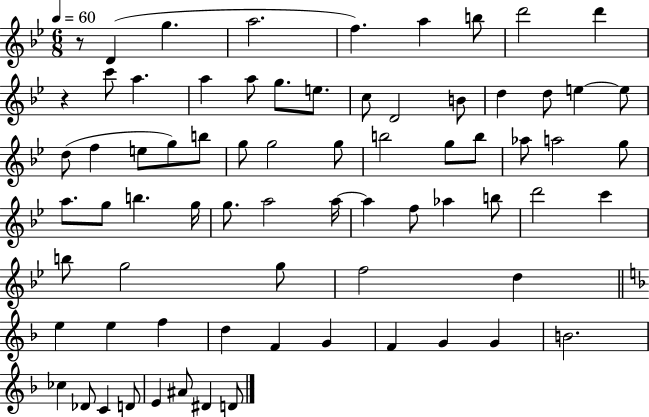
{
  \clef treble
  \numericTimeSignature
  \time 6/8
  \key bes \major
  \tempo 4 = 60
  r8 d'4( g''4. | a''2. | f''4.) a''4 b''8 | d'''2 d'''4 | \break r4 c'''8 a''4. | a''4 a''8 g''8. e''8. | c''8 d'2 b'8 | d''4 d''8 e''4~ e''8 | \break d''8( f''4 e''8 g''8) b''8 | g''8 g''2 g''8 | b''2 g''8 b''8 | aes''8 a''2 g''8 | \break a''8. g''8 b''4. g''16 | g''8. a''2 a''16~ | a''4 f''8 aes''4 b''8 | d'''2 c'''4 | \break b''8 g''2 g''8 | f''2 d''4 | \bar "||" \break \key f \major e''4 e''4 f''4 | d''4 f'4 g'4 | f'4 g'4 g'4 | b'2. | \break ces''4 des'8 c'4 d'8 | e'4 ais'8 dis'4 d'8 | \bar "|."
}